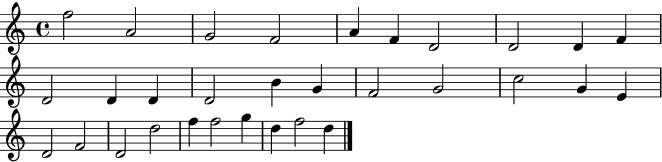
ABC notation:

X:1
T:
M:C
L:1/8
K:C
f4 A4 | G4 F4 | A2 F2 D4 | D4 D2 F2 |
D4 D2 D2 | D4 B2 G2 | F4 G4 | c4 G2 E2 |
D4 F4 | D4 d4 | f2 f4 g2 | d2 f4 d2 |]